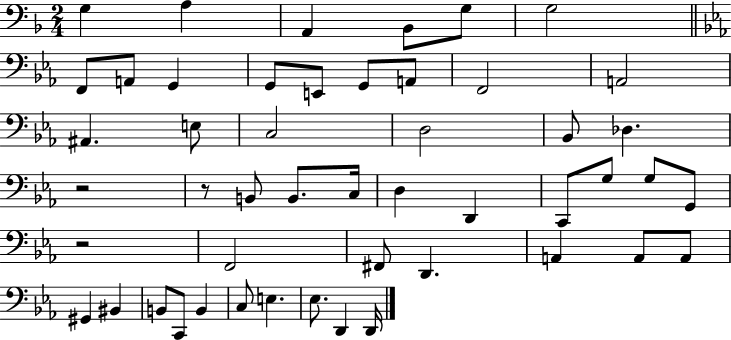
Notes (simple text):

G3/q A3/q A2/q Bb2/e G3/e G3/h F2/e A2/e G2/q G2/e E2/e G2/e A2/e F2/h A2/h A#2/q. E3/e C3/h D3/h Bb2/e Db3/q. R/h R/e B2/e B2/e. C3/s D3/q D2/q C2/e G3/e G3/e G2/e R/h F2/h F#2/e D2/q. A2/q A2/e A2/e G#2/q B#2/q B2/e C2/e B2/q C3/e E3/q. Eb3/e. D2/q D2/s